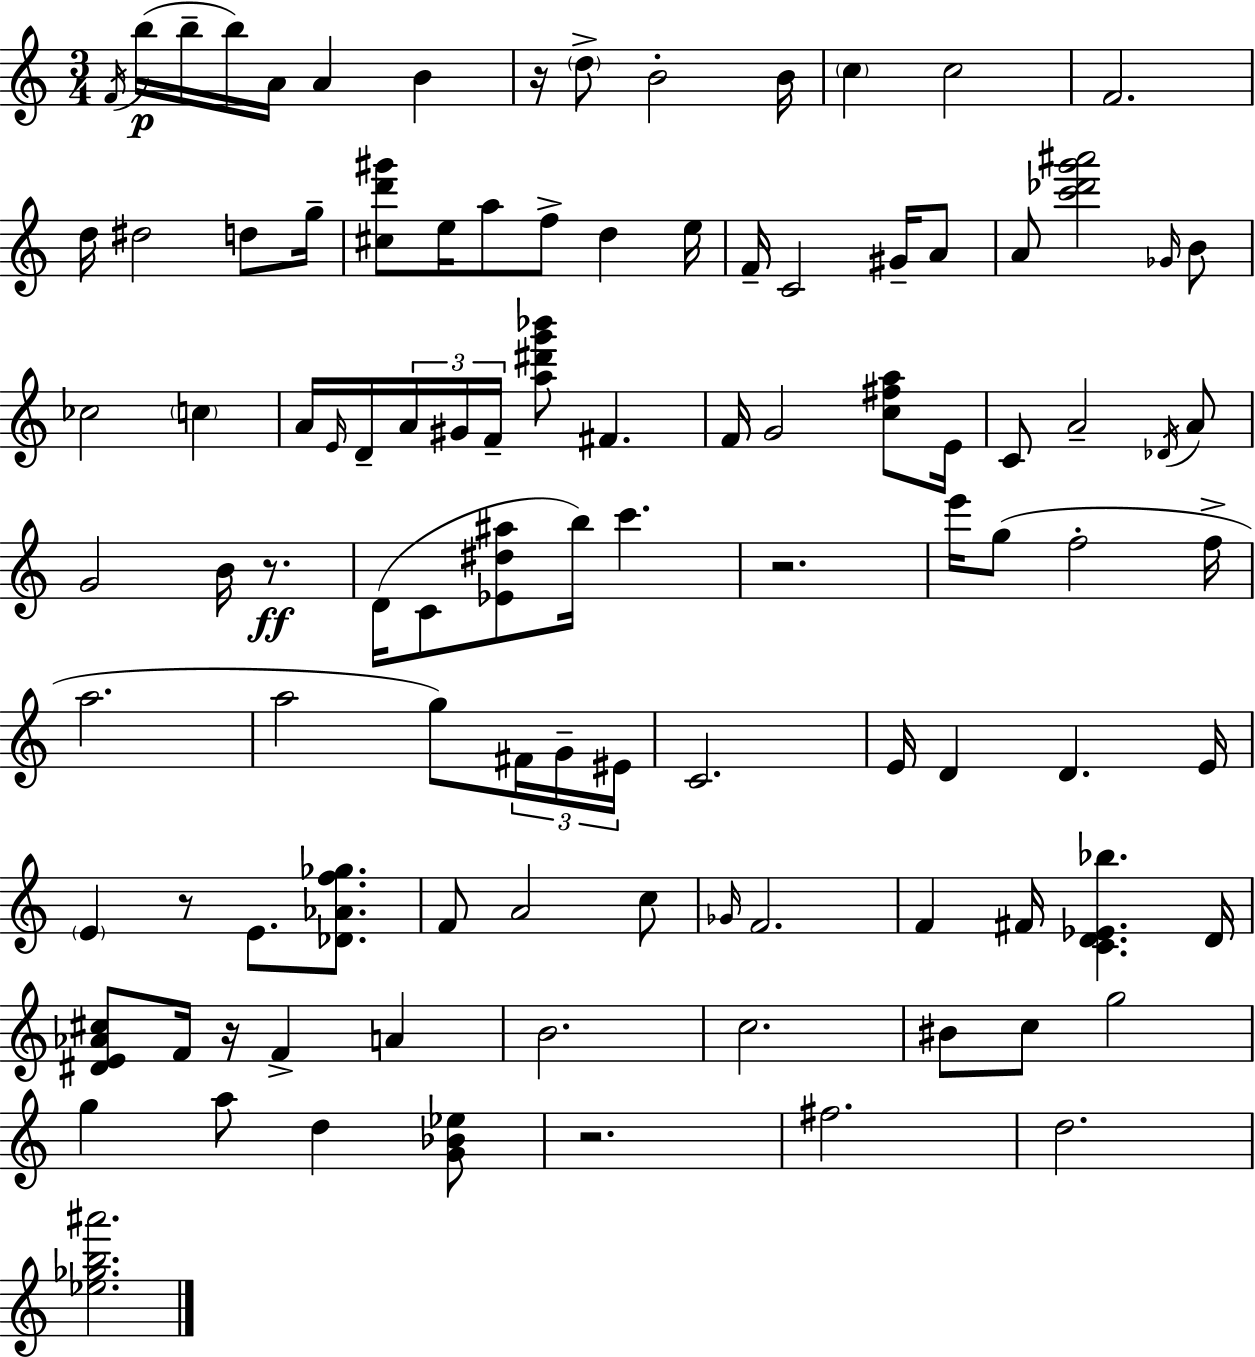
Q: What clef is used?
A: treble